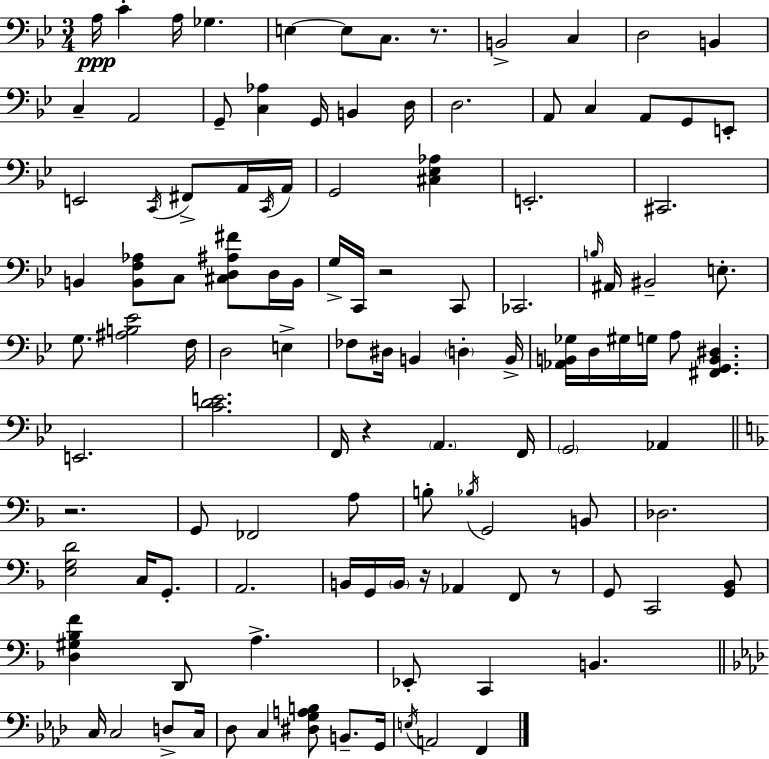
{
  \clef bass
  \numericTimeSignature
  \time 3/4
  \key bes \major
  a16\ppp c'4-. a16 ges4. | e4~ e8 c8. r8. | b,2-> c4 | d2 b,4 | \break c4-- a,2 | g,8-- <c aes>4 g,16 b,4 d16 | d2. | a,8 c4 a,8 g,8 e,8-. | \break e,2 \acciaccatura { c,16 } fis,8-> a,16 \acciaccatura { c,16 } a,16 | g,2 <cis ees aes>4 | e,2.-. | cis,2. | \break b,4 <b, f aes>8 c8 <cis d ais fis'>8 d16 b,16 | g16-> c,16 r2 c,8 | ces,2. | \grace { b16 } ais,16 bis,2-- e8.-. | \break g8. <ais b ees'>2 f16 | d2 e4-> | fes8 dis16 b,4 \parenthesize d4-. b,16-> | <aes, b, ges>16 d16 gis16 g16 a8 <fis, g, b, dis>4. | \break e,2. | <c' d' e'>2. | f,16 r4 \parenthesize a,4. f,16 | \parenthesize g,2 aes,4 | \break \bar "||" \break \key f \major r2. | g,8 fes,2 a8 | b8-. \acciaccatura { bes16 } g,2 b,8 | des2. | \break <e g d'>2 c16 g,8.-. | a,2. | b,16 g,16 \parenthesize b,16 r16 aes,4 f,8 r8 | g,8 c,2 <g, bes,>8 | \break <d gis bes f'>4 d,8 a4.-> | ees,8-. c,4 b,4. | \bar "||" \break \key aes \major c16 c2 d8-> c16 | des8 c4 <dis g a b>8 b,8.-- g,16 | \acciaccatura { e16 } a,2 f,4 | \bar "|."
}